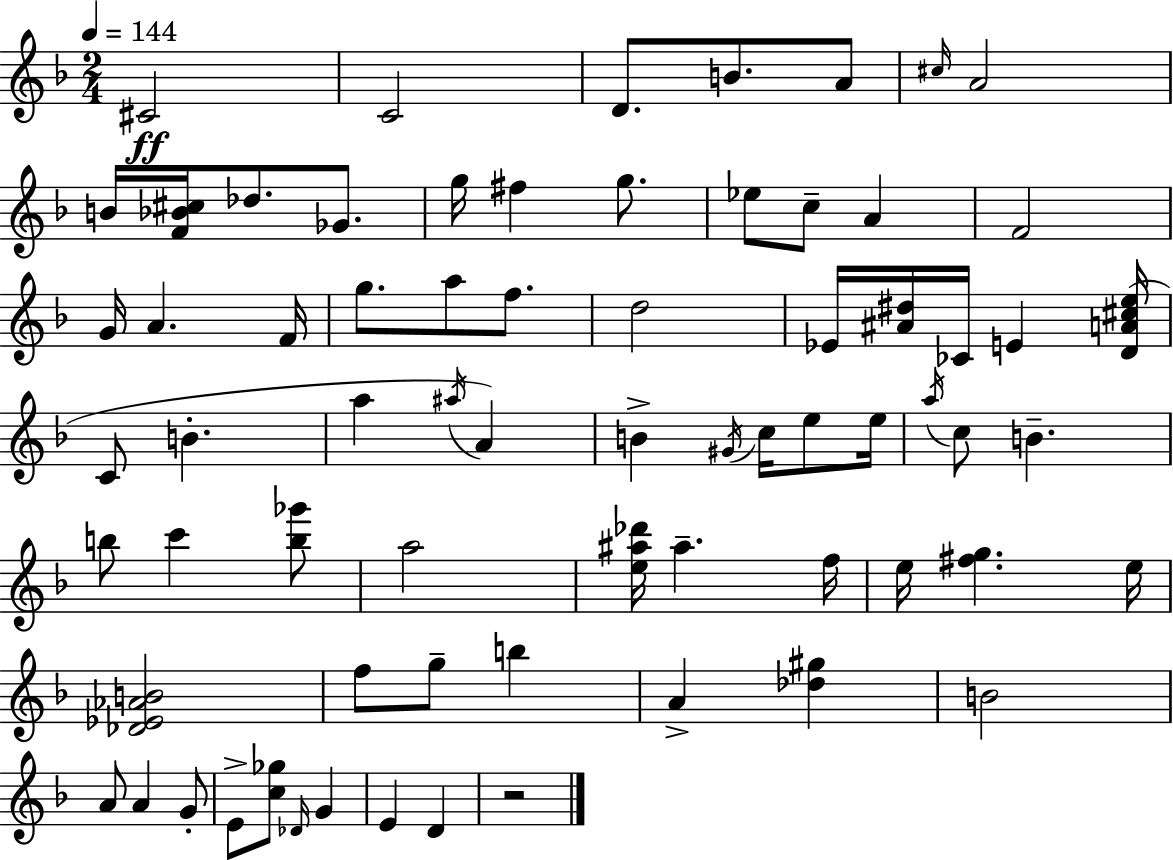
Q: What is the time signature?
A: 2/4